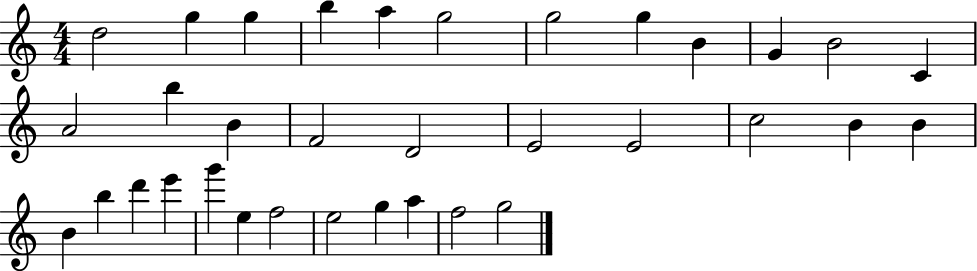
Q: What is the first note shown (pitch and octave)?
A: D5